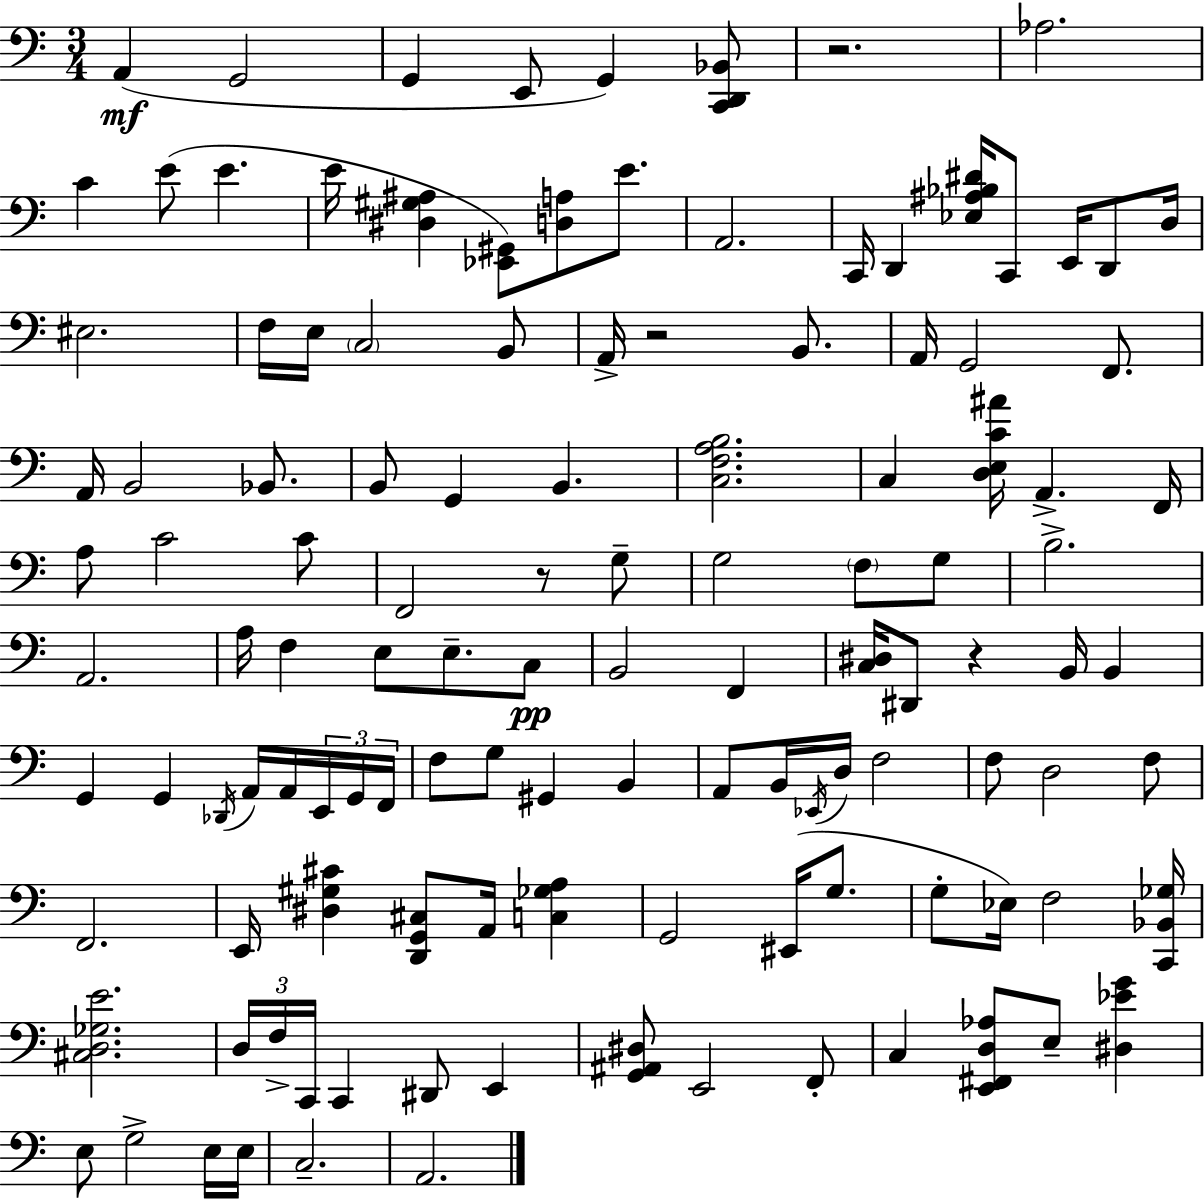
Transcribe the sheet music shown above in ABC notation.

X:1
T:
M:3/4
L:1/8
K:Am clef=bass
(!mf!A,,2 G,,4 | G,,2 E,, G,,2) [C,,D,,_B,,] | z6 | _A,6 |
C2 (E E3 | E/2 [^D,^G,^A,]2 [_E,,^G,,]) [=D,=A,] =E3/2 | A,,6 | C,,/2 D,,2 [_E,^A,_B,^D]/2 C,, =E,,/2 =D,, =D,/2 |
^E,6 | F,/2 E,/2 C,4 B,, | !accent!A,,/2 z4 B,,3/2 | A,,/2 G,,4 F,,3/2 |
A,,/2 B,,4 _B,,3/2 | B,, G,,2 B,,3 | [C,F,A,B,]6 | C,2 [D,E,C^A]/2 !accent!=A,,3 F,,/2 |
A, C4 C | F,,4 z !tenuto!G, | G,4 F, G, | !accent!B,6 |
A,,6 | A,/2 F,2 E, !tenuto!E,3/2 !pp!C, | B,,4 F,,2 | [C,^D,]/2 ^D,, z2 B,,/2 B,,2 |
G,,2 G,,2 {/_D,,/2} A,,/2 A,,/2 (3E,,/2 G,,/2 F,,/2 | F, G, ^G,,2 B,,2 | A,, B,,/2 {/_E,,/2} D,/2 F,4 | F, D,4 F, |
F,,6 | E,,/2 [^D,^G,^C]2 [=D,,=G,,^C,] A,,/2 [=C,_G,A,]2 | G,,4 (^E,,/2 G,3/2 | .G, _E,/2) F,4 [C,,_B,,_G,]/2 |
[^C,D,_G,E]6 | (3D,/2 !accent!F,/2 C,,/2 C,,2 ^D,, E,,2 | [G,,^A,,^D,] E,,4 .F,, | C,2 [E,,^F,,D,_A,] !tenuto!E, [^D,_EG]2 |
E, !accent!G,4 E,/2 E,/2 | !tenuto!C,6 | A,,6 |]